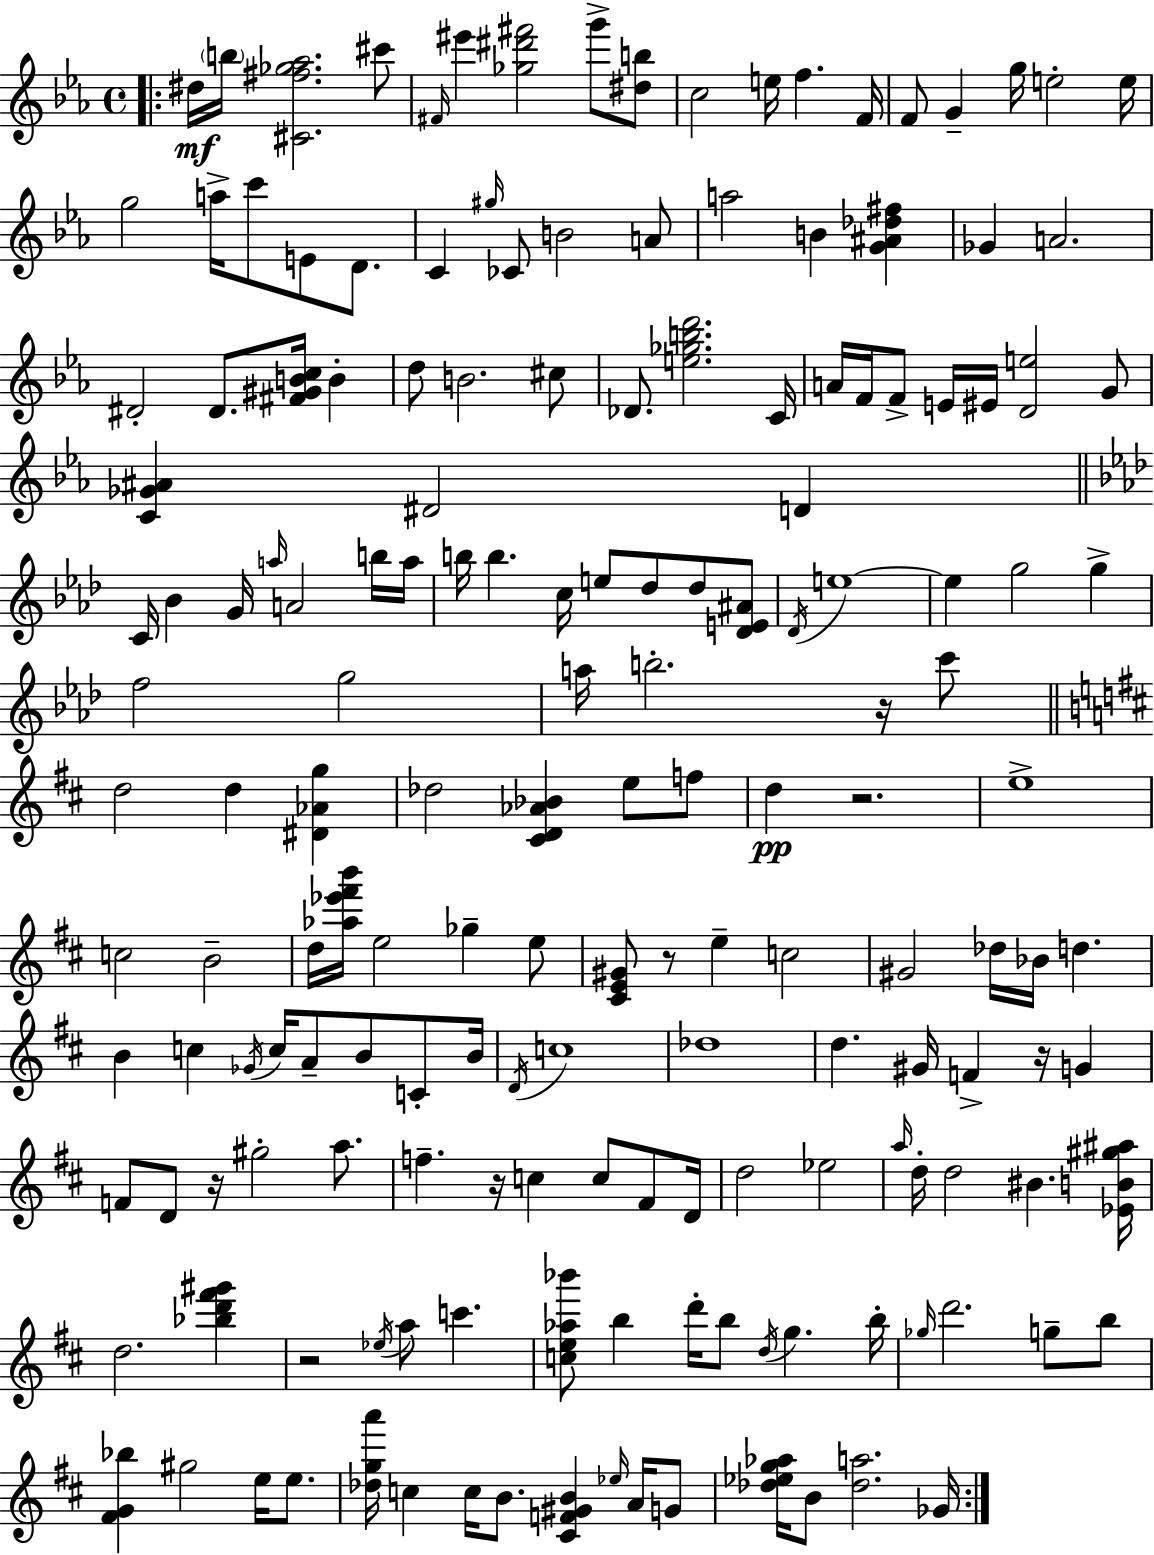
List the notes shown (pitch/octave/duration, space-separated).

D#5/s B5/s [C#4,F#5,Gb5,Ab5]/h. C#6/e {F#4/s} E#6/q [Gb5,D#6,F#6]/h G6/e [D#5,B5]/e C5/h E5/s F5/q. F4/s F4/e G4/q G5/s E5/h E5/s G5/h A5/s C6/e E4/e D4/e. C4/q {G#5/s} Cb4/e B4/h A4/e A5/h B4/q [G4,A#4,Db5,F#5]/q Gb4/q A4/h. D#4/h D#4/e. [F#4,G#4,B4,C5]/s B4/q D5/e B4/h. C#5/e Db4/e. [E5,Gb5,B5,D6]/h. C4/s A4/s F4/s F4/e E4/s E#4/s [D4,E5]/h G4/e [C4,Gb4,A#4]/q D#4/h D4/q C4/s Bb4/q G4/s {A5/s} A4/h B5/s A5/s B5/s B5/q. C5/s E5/e Db5/e Db5/e [Db4,E4,A#4]/e {Db4/s} E5/w E5/q G5/h G5/q F5/h G5/h A5/s B5/h. R/s C6/e D5/h D5/q [D#4,Ab4,G5]/q Db5/h [C#4,D4,Ab4,Bb4]/q E5/e F5/e D5/q R/h. E5/w C5/h B4/h D5/s [Ab5,Eb6,F#6,B6]/s E5/h Gb5/q E5/e [C#4,E4,G#4]/e R/e E5/q C5/h G#4/h Db5/s Bb4/s D5/q. B4/q C5/q {Gb4/s} C5/s A4/e B4/e C4/e B4/s {D4/s} C5/w Db5/w D5/q. G#4/s F4/q R/s G4/q F4/e D4/e R/s G#5/h A5/e. F5/q. R/s C5/q C5/e F#4/e D4/s D5/h Eb5/h {A5/s} D5/s D5/h B#4/q. [Eb4,B4,G#5,A#5]/s D5/h. [Bb5,D6,F#6,G#6]/q R/h {Eb5/s} A5/e C6/q. [C5,E5,Ab5,Bb6]/e B5/q D6/s B5/e {D5/s} G5/q. B5/s {Gb5/s} D6/h. G5/e B5/e [F#4,G4,Bb5]/q G#5/h E5/s E5/e. [Db5,G5,A6]/s C5/q C5/s B4/e. [C#4,F4,G#4,B4]/q {Eb5/s} A4/s G4/e [Db5,Eb5,G5,Ab5]/s B4/e [Db5,A5]/h. Gb4/s